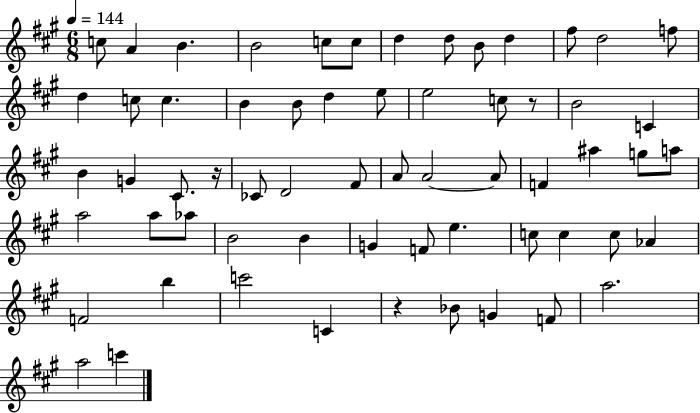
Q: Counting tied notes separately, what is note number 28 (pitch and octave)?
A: Cb4